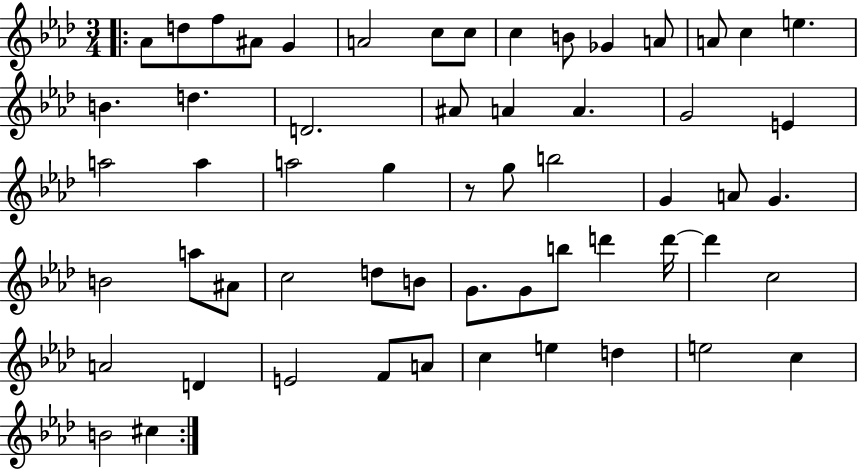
Ab4/e D5/e F5/e A#4/e G4/q A4/h C5/e C5/e C5/q B4/e Gb4/q A4/e A4/e C5/q E5/q. B4/q. D5/q. D4/h. A#4/e A4/q A4/q. G4/h E4/q A5/h A5/q A5/h G5/q R/e G5/e B5/h G4/q A4/e G4/q. B4/h A5/e A#4/e C5/h D5/e B4/e G4/e. G4/e B5/e D6/q D6/s D6/q C5/h A4/h D4/q E4/h F4/e A4/e C5/q E5/q D5/q E5/h C5/q B4/h C#5/q